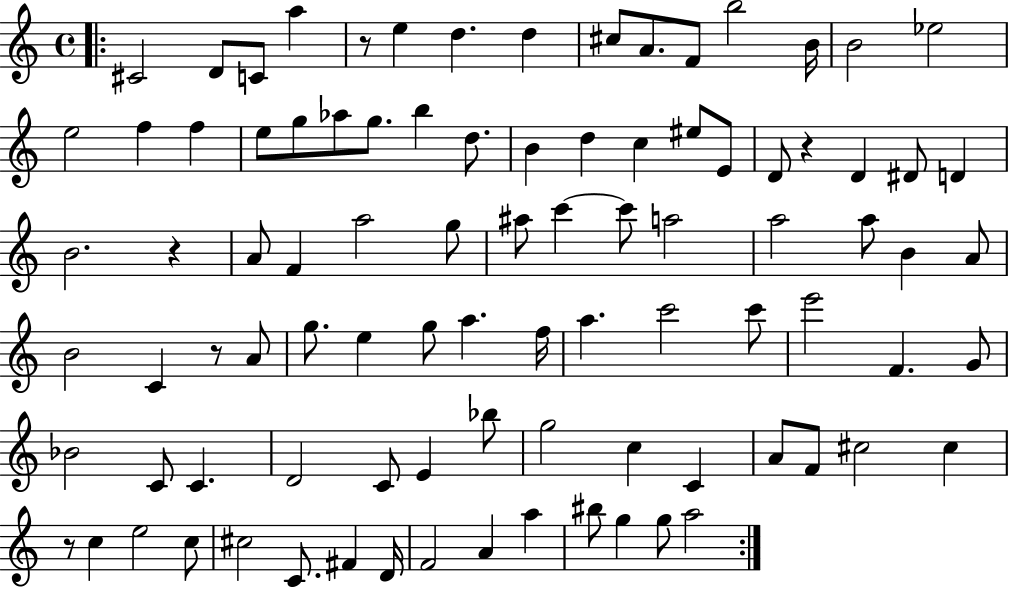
X:1
T:
M:C
L:1/8
K:C
|: ^C4 D =C a2 | z e2 d3 d2 | ^c A3/2 F b4 B/2 | B4 _e4 |
e4 f2 f2 | e g _a g3/2 b2 d3/2 | B2 d2 c2 ^e =E | D z2 D2 ^D =D2 |
B6 z2 | A F2 a4 g | ^a c'2- c' =a4 | a4 a B2 A |
B4 C2 z A | g3/2 e2 g a3 f/2 | a3 c'4 c' | e'4 F3 G |
_B4 C C3 | D4 C E2 _b | g4 c2 C2 | A F ^c4 ^c2 |
z c2 e4 c | ^c4 =C3/2 ^F2 D/2 | F4 A2 a2 | ^b g2 g a4 :|